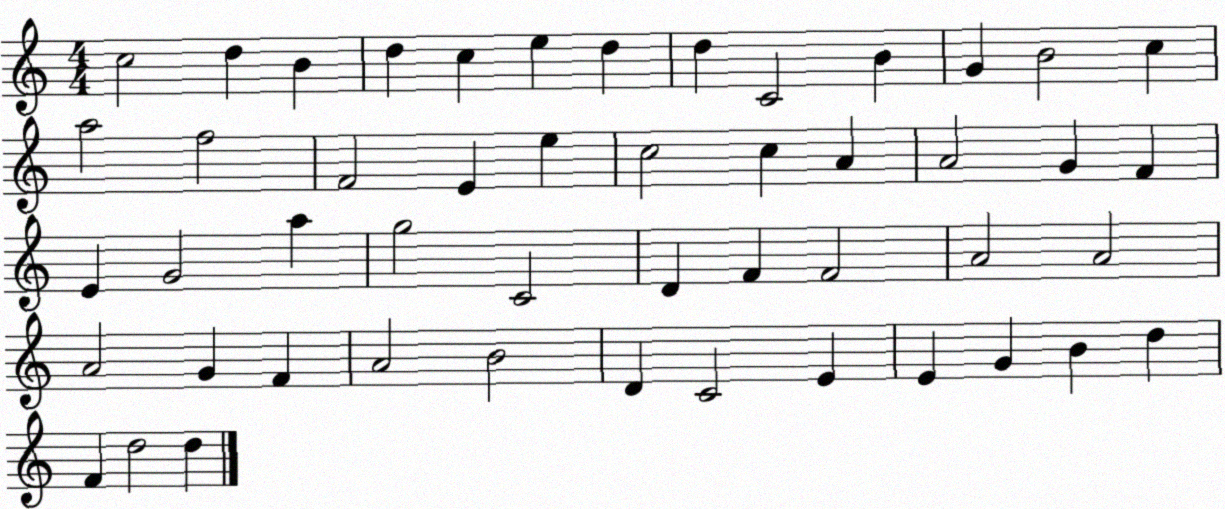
X:1
T:
M:4/4
L:1/8
K:C
c4 d2 B2 | d2 c2 e2 d2 | d2 C4 B2 | G2 B4 c2 |
a4 f4 | F4 E2 e2 | c4 c2 A2 | A4 G2 F2 |
E2 G4 a2 | g4 C4 | D2 F2 F4 | A4 A4 |
A4 G2 F2 | A4 B4 | D2 C4 E2 | E2 G2 B2 d2 |
F2 d4 d2 |]